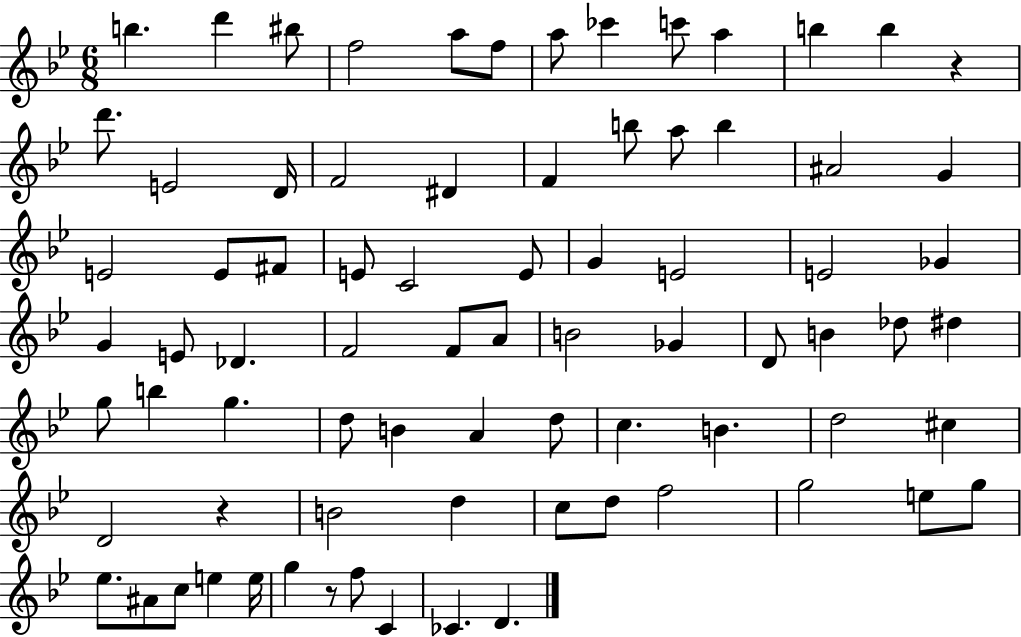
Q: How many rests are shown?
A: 3